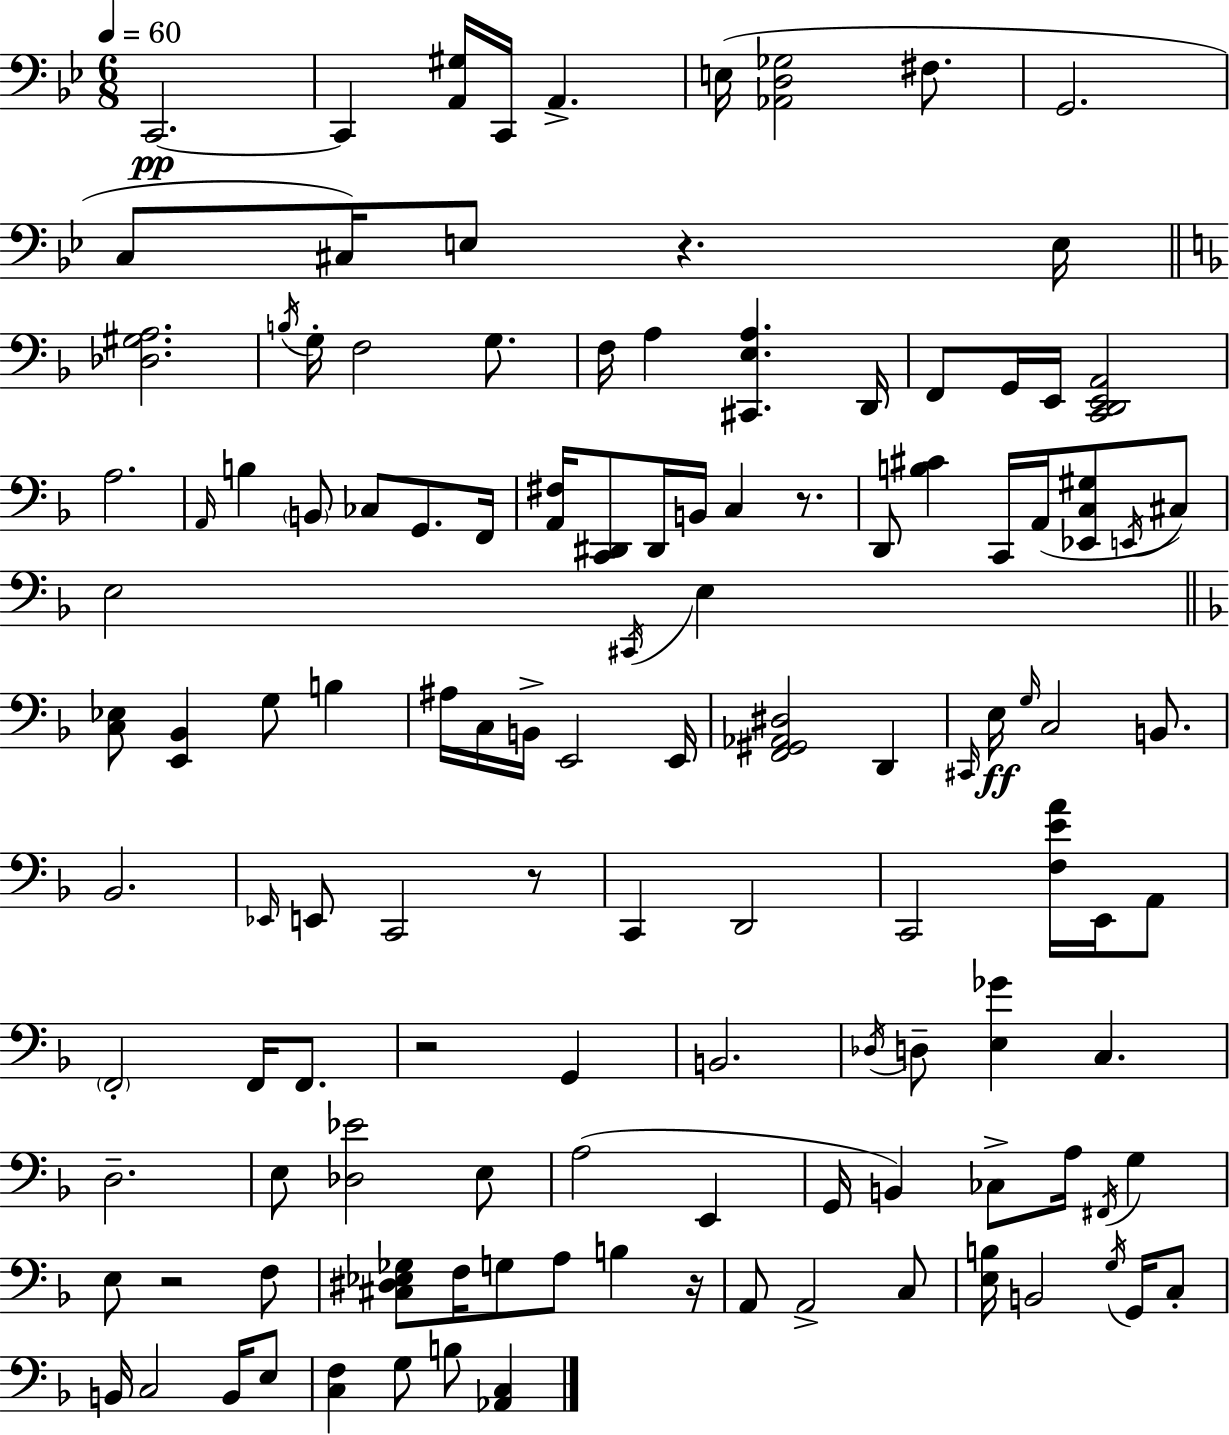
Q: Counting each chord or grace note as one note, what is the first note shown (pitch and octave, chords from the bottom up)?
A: C2